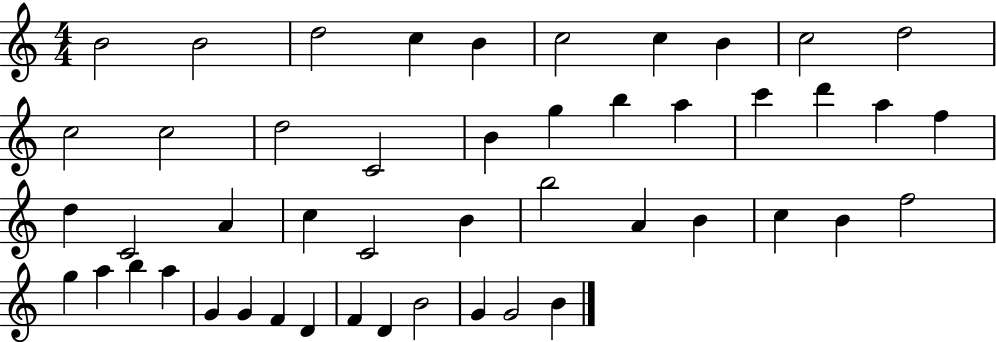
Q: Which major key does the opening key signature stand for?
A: C major